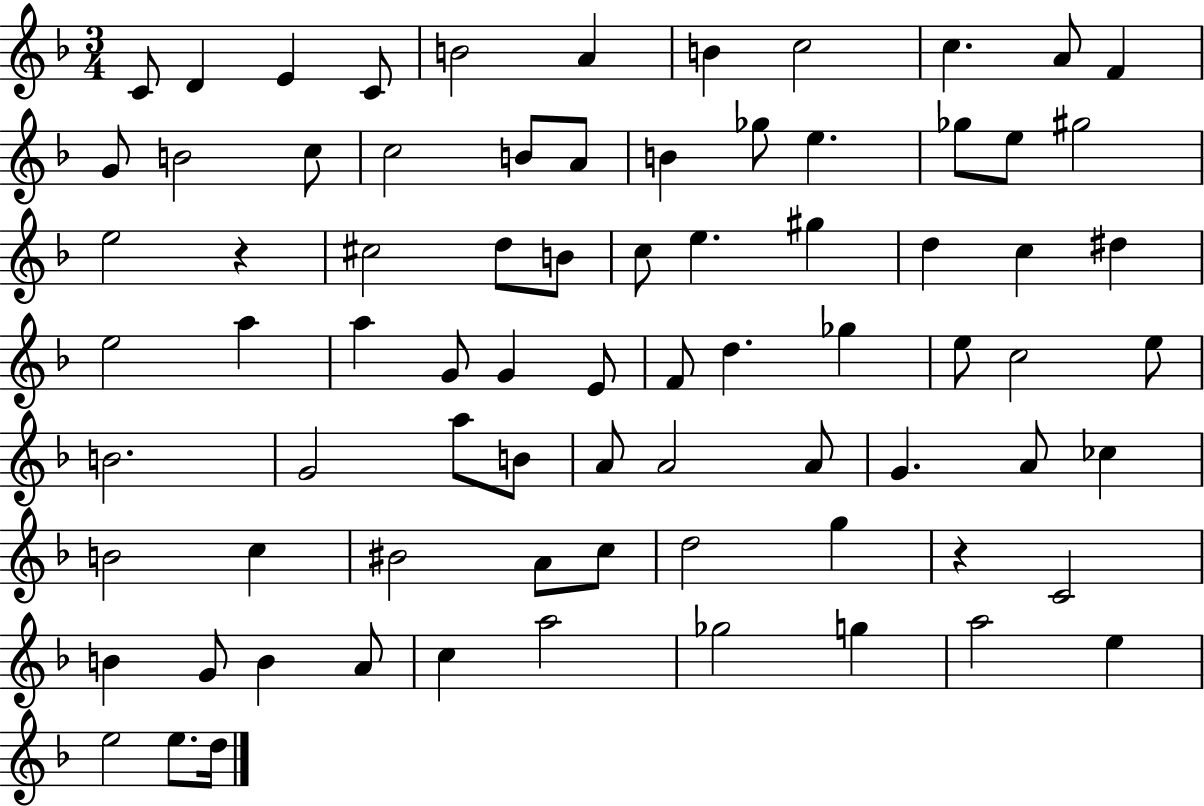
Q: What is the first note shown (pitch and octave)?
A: C4